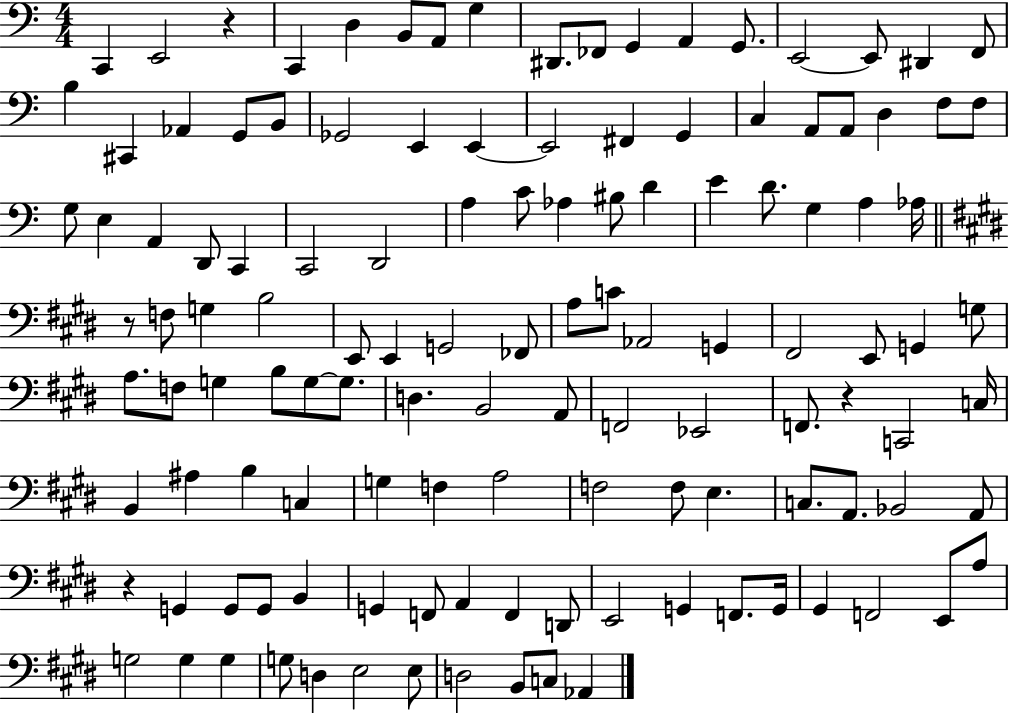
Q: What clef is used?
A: bass